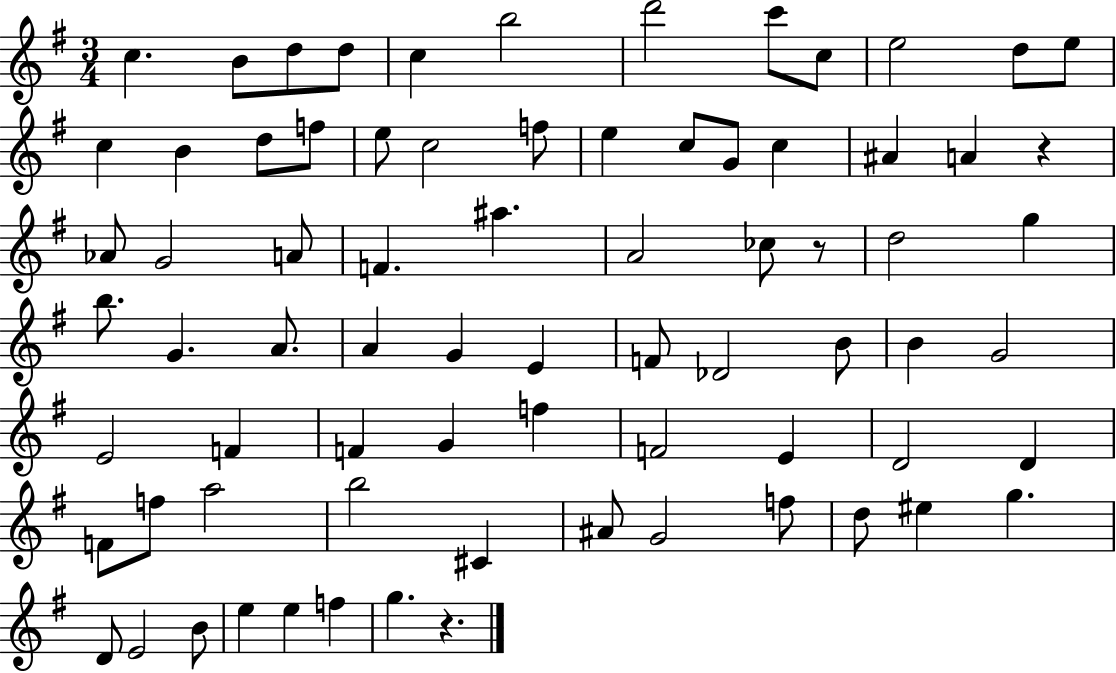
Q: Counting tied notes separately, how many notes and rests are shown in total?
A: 75